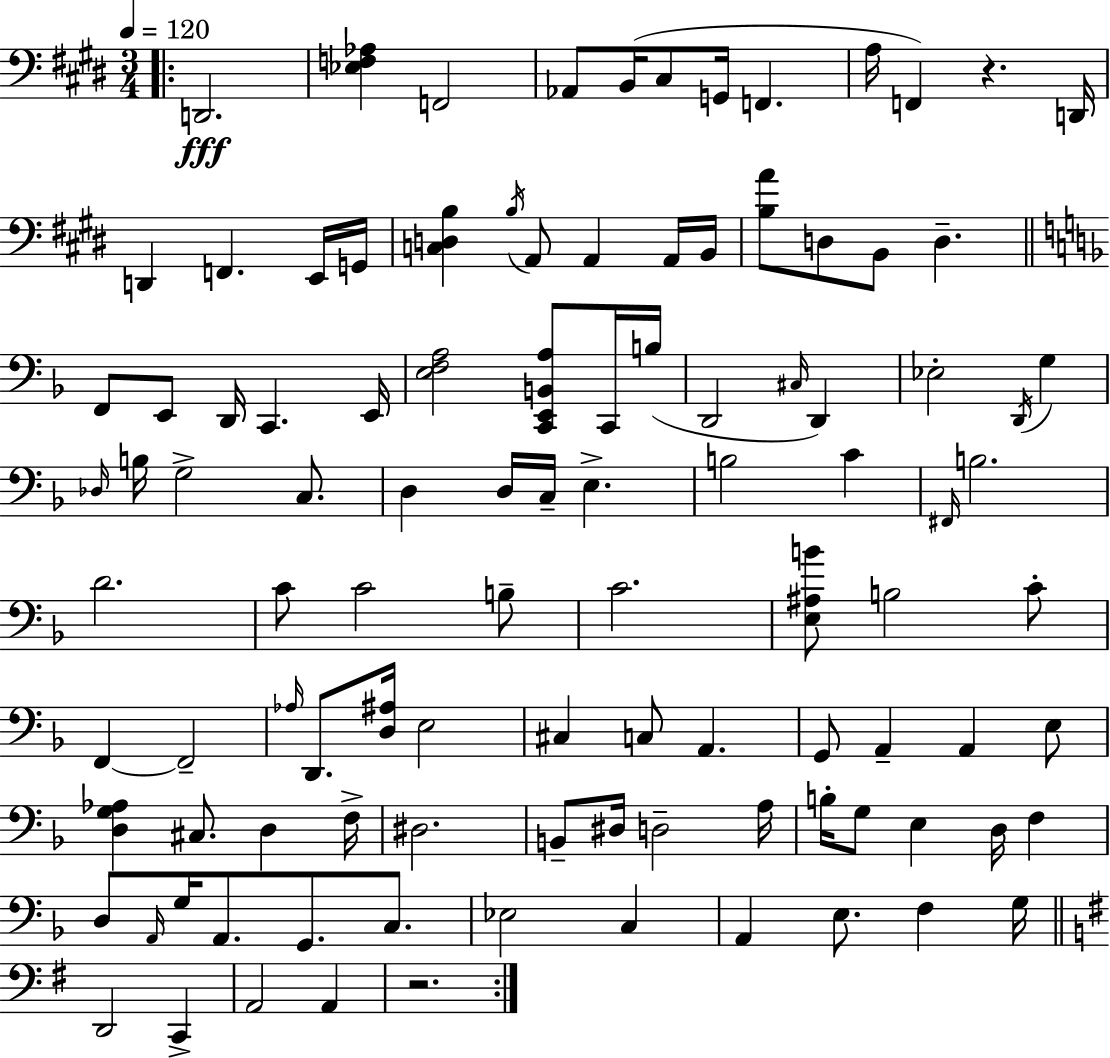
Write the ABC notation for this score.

X:1
T:
M:3/4
L:1/8
Q:1/4=120
K:E clef=bass
|: !fff!=D,,6 | [_E,=F,_A,]2 =F,,4 | _A,, (B,,/2 C, =G,,/2 =F,,3 | A,/2 =F,,2) z3 =D,,/2 |
=D,,2 =F,,3 E,,/2 =G,,/2 | [=C,=D,B,]2 {/B,/2} A,, A,,2 A,,/2 B,,/2 | [B,A] =D, B,, !tenuto!=D,3 ||
K:F clef=bass
F,, E,, D,,/2 C,,3 E,,/2 | [E,F,A,]4 [C,,E,,=B,,A,] C,,/2 (=B,/2 | D,,4 {^C,/2} D,,2) | ._E,4 {/D,,/2} G,2 |
{_D,/2} =B,/2 !accent!G,4 C,3/2 | D,2 D,/2 !tenuto!C,/2 !accent!E,3 | =B,4 C2 | {^F,,/2} =B,6 |
D6 | C C4 !tenuto!=B, | C6 | [E,^A,=B] =B,4 .C |
F,,2- !tenuto!F,,4 | {_A,/2} D,,3/2 [D,^A,]/2 E,4 | ^C,2 =C, A,,3 | G,, !tenuto!A,,2 A,,2 E, |
[D,G,_A,]2 ^C,3/2 D,2 !accent!F,/2 | ^D,6 | !tenuto!=B,, ^D,/2 !tenuto!=D,4 A,/2 | .=B,/2 G, E,2 D,/2 F,2 |
D, {A,,/2} G,/2 A,,3/2 G,,3/2 C,3/2 | _E,4 C,2 | A,,2 E,3/2 F,2 G,/2 ||
K:G clef=bass
D,,4 !accent!C,,2 | A,,4 A,,2 | z6 :|